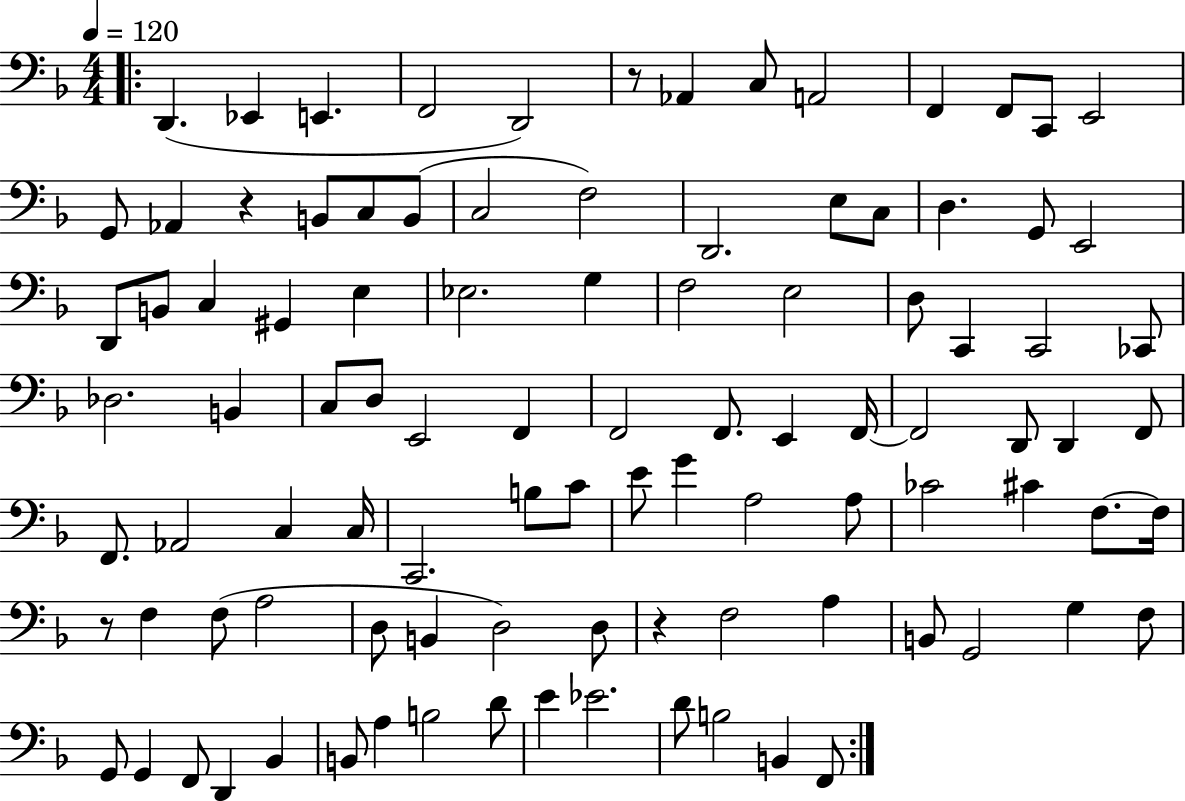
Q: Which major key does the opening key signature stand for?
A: F major